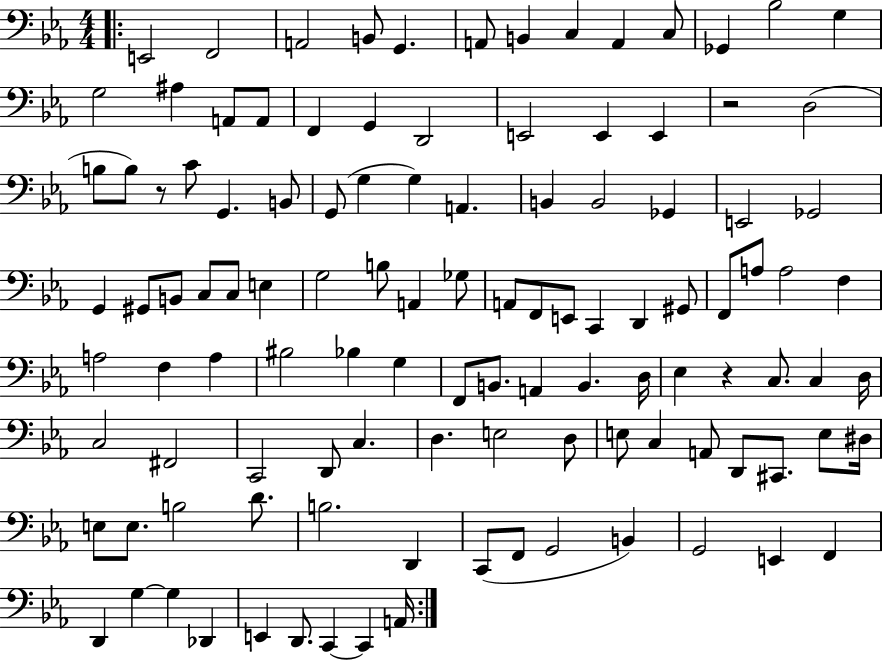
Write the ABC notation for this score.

X:1
T:
M:4/4
L:1/8
K:Eb clef=bass
|: =E,,4 F,,4 | =A,,4 =B,, G,,3 | =A,, =B,,2 C,2 =A,,2 C, | _G,,2 B,4 =G,2 |
G,4 ^A,2 =A,, =A,, | F,,2 G,,2 D,,4 | =E,,4 =E,,2 =E,,2 | z4 (D,4 |
=B, =B,) z C G,,3 =B,, | (G,, G,2 G,2) =A,,3 | =B,,2 =B,,4 _G,,2 | =E,,4 _G,,4 |
G,,2 ^G,, =B,, C, C, =E,2 | G,4 =B, =A,,2 _G, | =A,, F,, =E,, C,,2 D,,2 ^G,, | F,, =A, =A,4 F,2 |
=A,4 F,2 =A,2 | ^B,4 _B,2 G,2 | F,, =B,,3/2 =A,,2 =B,,3 D,/2 | E,2 z2 C,3/2 C,2 D,/2 |
C,4 ^F,,4 | C,,4 D,, C,3 | D,3 =E,4 D, | =E, C,2 =A,, D,, ^C,,3/2 =E, ^D,/2 |
=E, =E,3/2 =B,4 D3/2 | =B,6 D,,2 | (C,, F,, G,,4 =B,,2) | G,,4 =E,,2 F,,2 |
D,,2 G,2- G,2 _D,,2 | =E,,2 D,,3/2 C,,2- C,,2 =A,,/2 :|